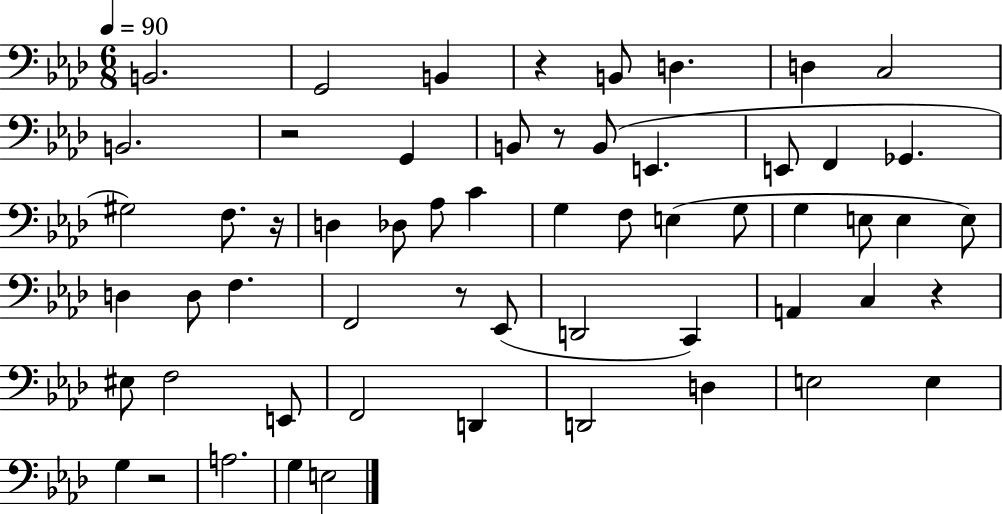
B2/h. G2/h B2/q R/q B2/e D3/q. D3/q C3/h B2/h. R/h G2/q B2/e R/e B2/e E2/q. E2/e F2/q Gb2/q. G#3/h F3/e. R/s D3/q Db3/e Ab3/e C4/q G3/q F3/e E3/q G3/e G3/q E3/e E3/q E3/e D3/q D3/e F3/q. F2/h R/e Eb2/e D2/h C2/q A2/q C3/q R/q E#3/e F3/h E2/e F2/h D2/q D2/h D3/q E3/h E3/q G3/q R/h A3/h. G3/q E3/h